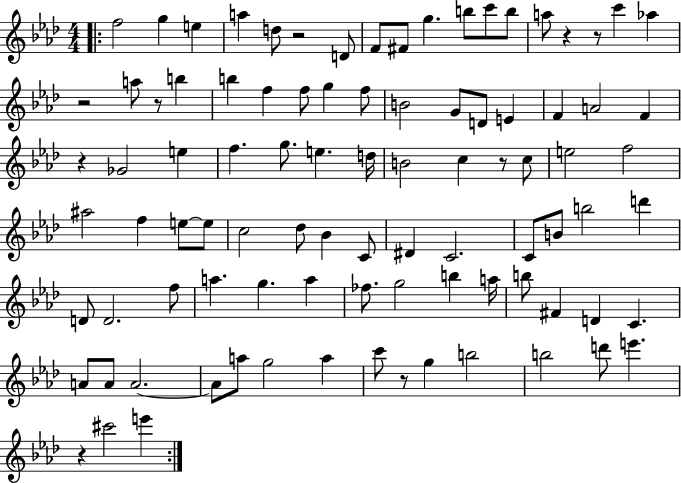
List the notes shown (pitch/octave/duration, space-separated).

F5/h G5/q E5/q A5/q D5/e R/h D4/e F4/e F#4/e G5/q. B5/e C6/e B5/e A5/e R/q R/e C6/q Ab5/q R/h A5/e R/e B5/q B5/q F5/q F5/e G5/q F5/e B4/h G4/e D4/e E4/q F4/q A4/h F4/q R/q Gb4/h E5/q F5/q. G5/e. E5/q. D5/s B4/h C5/q R/e C5/e E5/h F5/h A#5/h F5/q E5/e E5/e C5/h Db5/e Bb4/q C4/e D#4/q C4/h. C4/e B4/e B5/h D6/q D4/e D4/h. F5/e A5/q. G5/q. A5/q Fb5/e. G5/h B5/q A5/s B5/e F#4/q D4/q C4/q. A4/e A4/e A4/h. A4/e A5/e G5/h A5/q C6/e R/e G5/q B5/h B5/h D6/e E6/q. R/q C#6/h E6/q